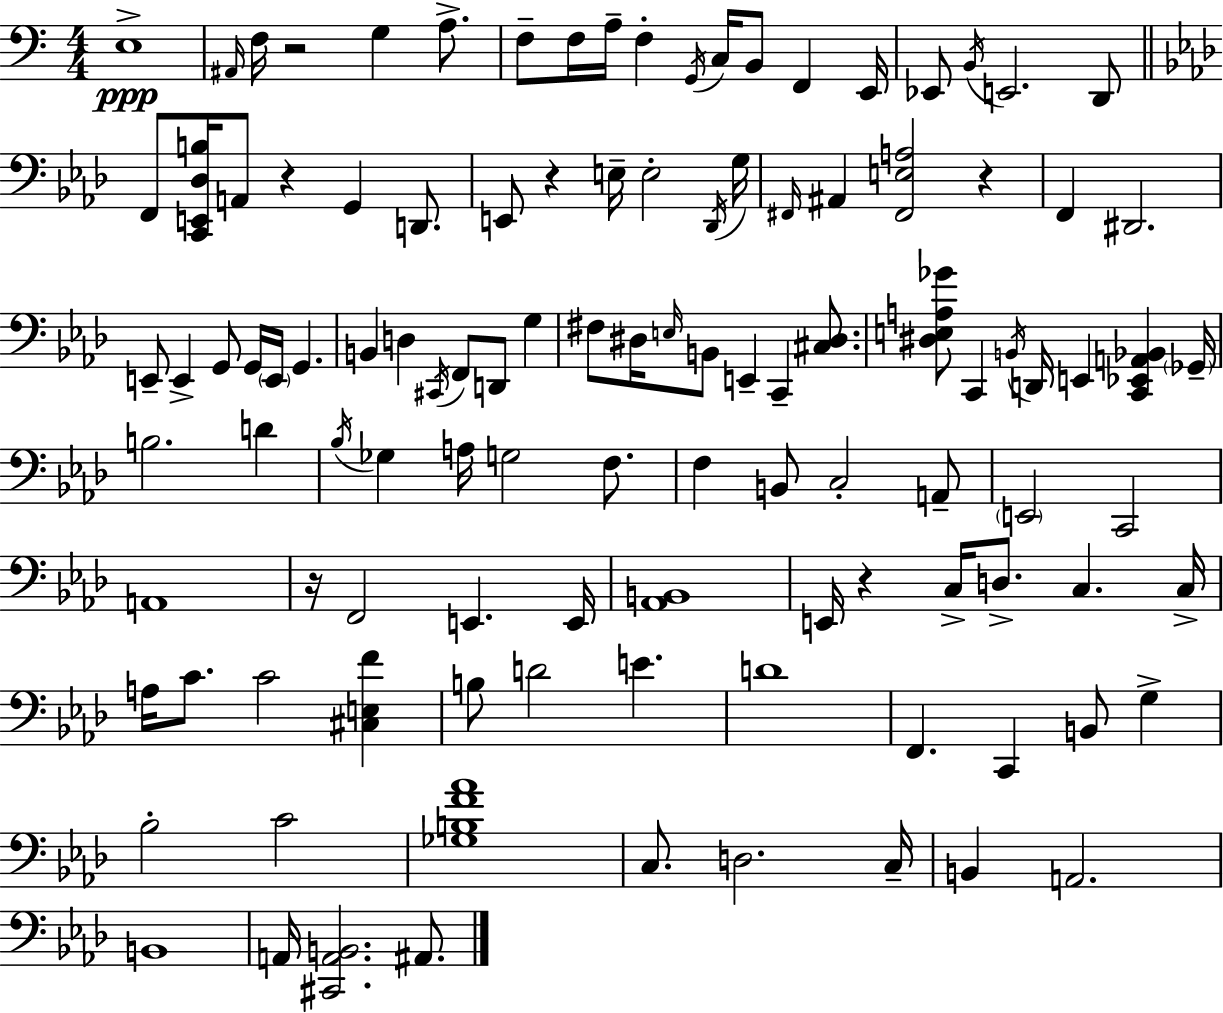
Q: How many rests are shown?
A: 6